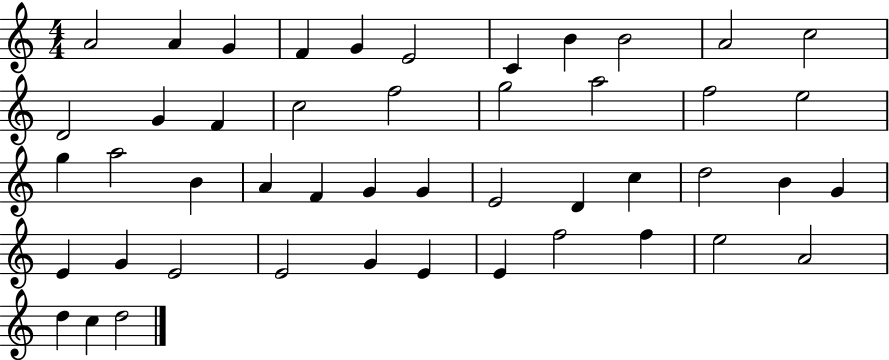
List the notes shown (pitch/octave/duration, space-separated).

A4/h A4/q G4/q F4/q G4/q E4/h C4/q B4/q B4/h A4/h C5/h D4/h G4/q F4/q C5/h F5/h G5/h A5/h F5/h E5/h G5/q A5/h B4/q A4/q F4/q G4/q G4/q E4/h D4/q C5/q D5/h B4/q G4/q E4/q G4/q E4/h E4/h G4/q E4/q E4/q F5/h F5/q E5/h A4/h D5/q C5/q D5/h